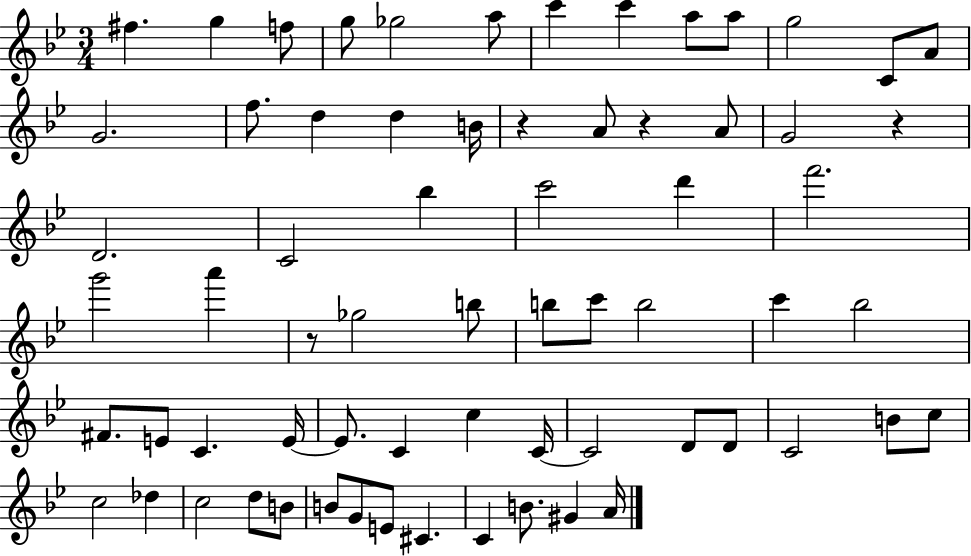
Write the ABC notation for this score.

X:1
T:
M:3/4
L:1/8
K:Bb
^f3 g2 =f | g _g4 a | c'2 c'2 a a | g4 C A |
G6 | f3/2 d2 d2 =B/2 | z2 A z2 A | G4 z2 |
D6 | C4 b2 | c'4 d'2 | f'6 |
g'4 a'2 | z _g4 =b | =b c' =b4 | c'2 b4 |
^F3/2 =E C3 =E/2- | =E3/2 C2 c2 C/2- | C4 D D | C4 =B c |
c4 _d2 | c4 d =B | =B G =E ^C3 | C2 =B3/2 ^G2 A/2 |]